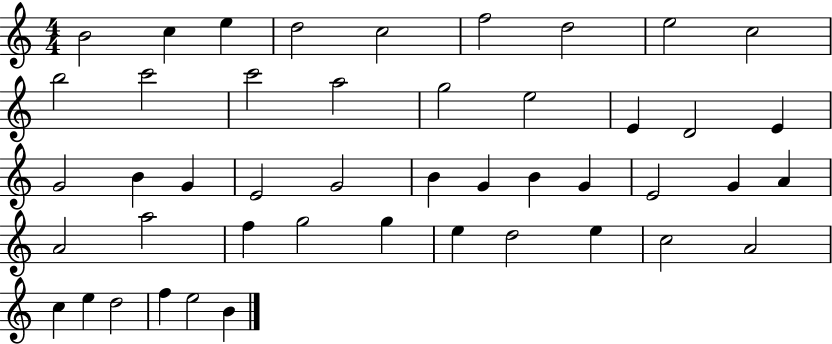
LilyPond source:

{
  \clef treble
  \numericTimeSignature
  \time 4/4
  \key c \major
  b'2 c''4 e''4 | d''2 c''2 | f''2 d''2 | e''2 c''2 | \break b''2 c'''2 | c'''2 a''2 | g''2 e''2 | e'4 d'2 e'4 | \break g'2 b'4 g'4 | e'2 g'2 | b'4 g'4 b'4 g'4 | e'2 g'4 a'4 | \break a'2 a''2 | f''4 g''2 g''4 | e''4 d''2 e''4 | c''2 a'2 | \break c''4 e''4 d''2 | f''4 e''2 b'4 | \bar "|."
}